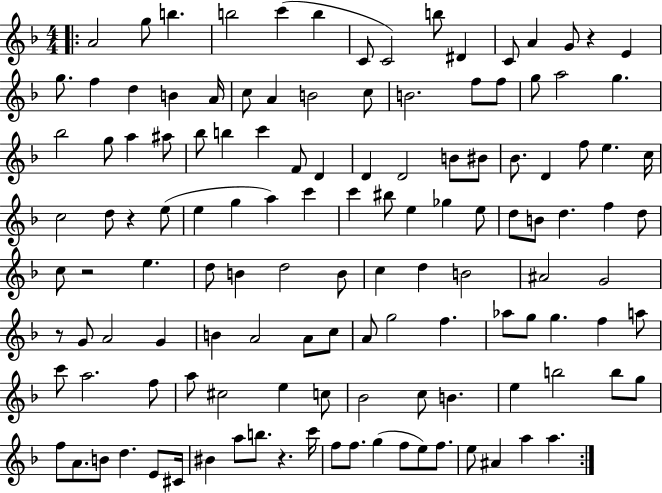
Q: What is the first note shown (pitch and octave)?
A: A4